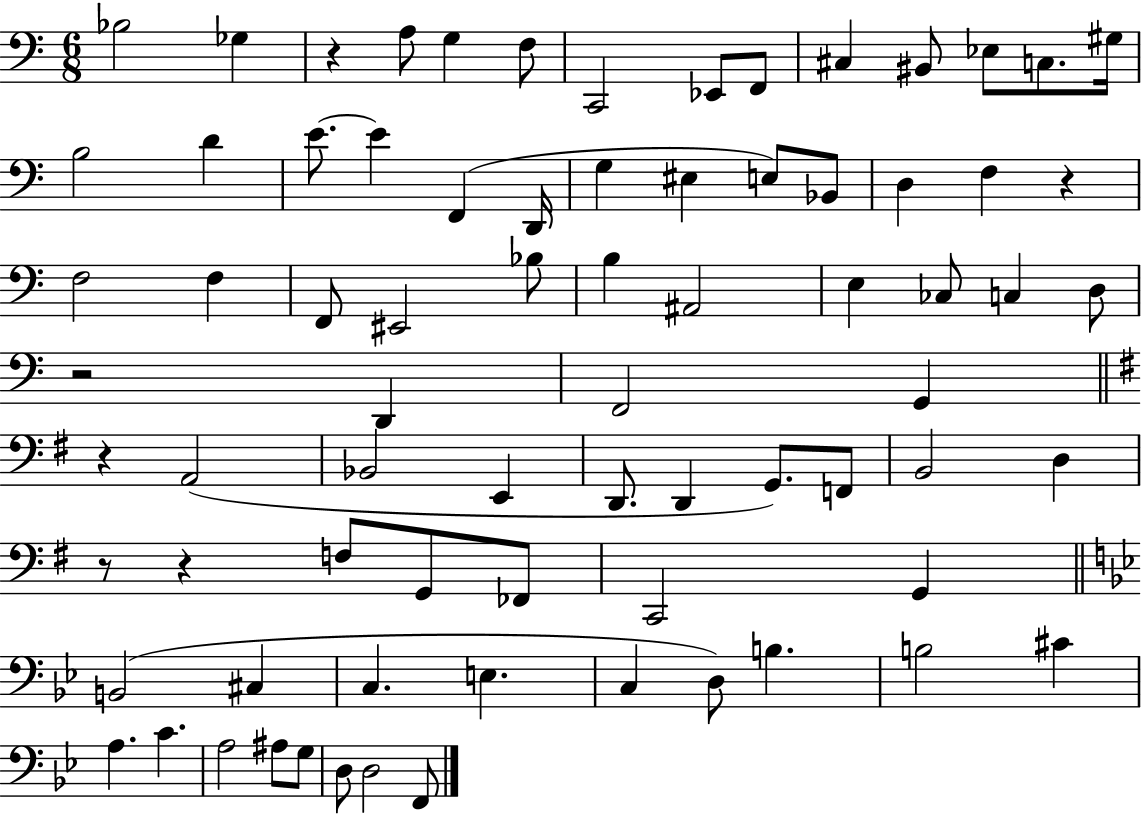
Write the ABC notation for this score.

X:1
T:
M:6/8
L:1/8
K:C clef=bass
_B,4 _G,2 | z2 A, G,2 F, | C,,4 _E,, F,, | ^C,2 ^B,, _E, =C,3/2 ^G,/2 |
B,4 D2 | E3/2- E2 (F,,2 D,,/2 | G,2 ^E,2 =E,) _B,, | D,2 F,2 z2 |
F,4 F,2 | F,, ^E,,4 _B, | B,2 ^A,,4 | E,2 _C, =C,2 D, |
z4 D,,2 | F,,4 G,,2 ||
K:G clef=bass
z2 (A,,4 | _B,,4 E,,2 | D,,3/2 D,,2 G,,3/2) =F,, | B,,4 D,2 |
z z2 =F, G,, _F,, | C,,4 G,,2 ||
K:Bb clef=bass
(=B,,4 ^C,2 | C,3 =E,3 | C,2 D,) =B,3 | =B,4 ^C2 |
A,3 C3 | A,4 ^A, G, | D, D,4 F,, |]